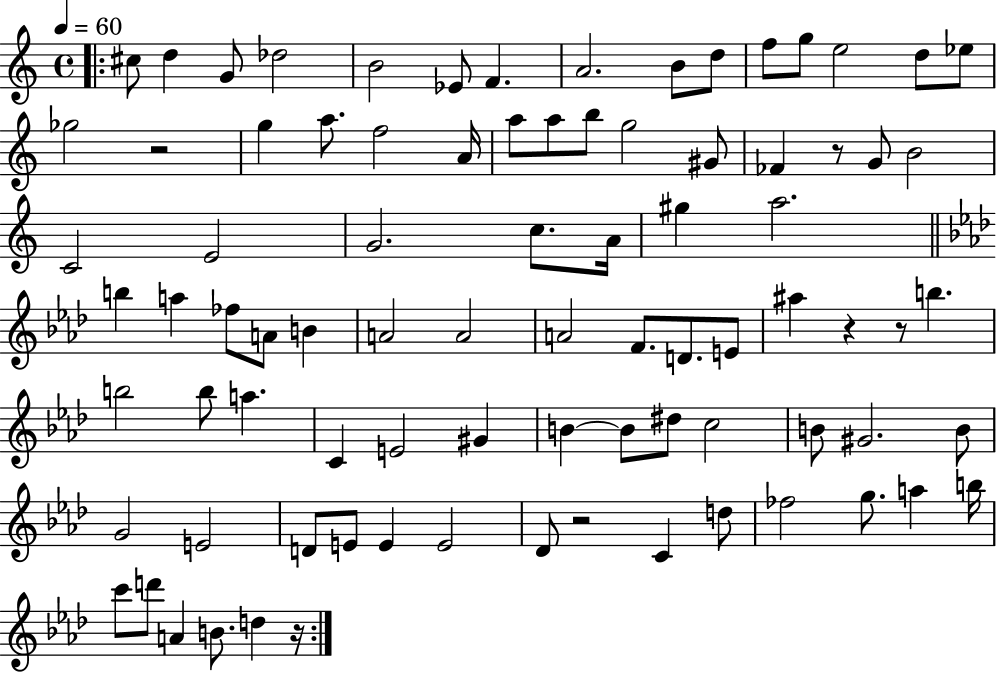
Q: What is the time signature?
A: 4/4